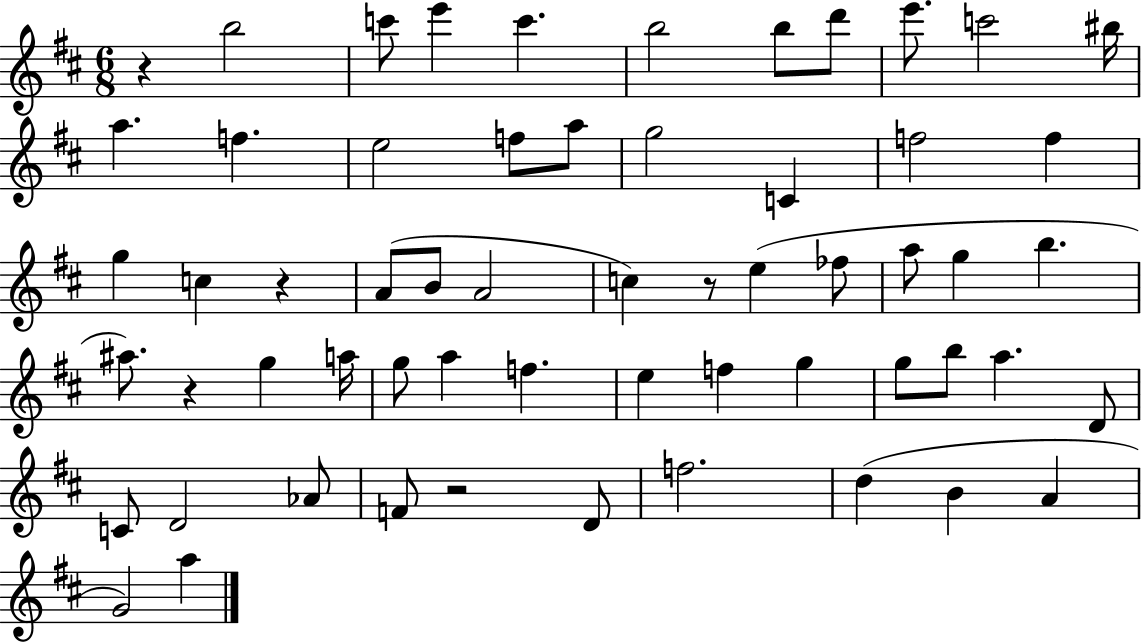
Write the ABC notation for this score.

X:1
T:
M:6/8
L:1/8
K:D
z2 b4 | =c' e'2 =c'3 | b4 b d' | e'3/2 =c'4 ^b/2 |
a3 =f3 | e4 =f a | g4 =C2 | =f4 =f2 |
g2 =c2 z2 | (A B A4 | =c2) z (e2 _f | a g2 b3 |
^a3/2) z2 g2 =a/2 | g a2 =f3 | e2 =f2 g2 | g b a3 D |
=C D4 _A | =F z4 D | =f6 | (d2 B2 A2 |
G4) a2 |]